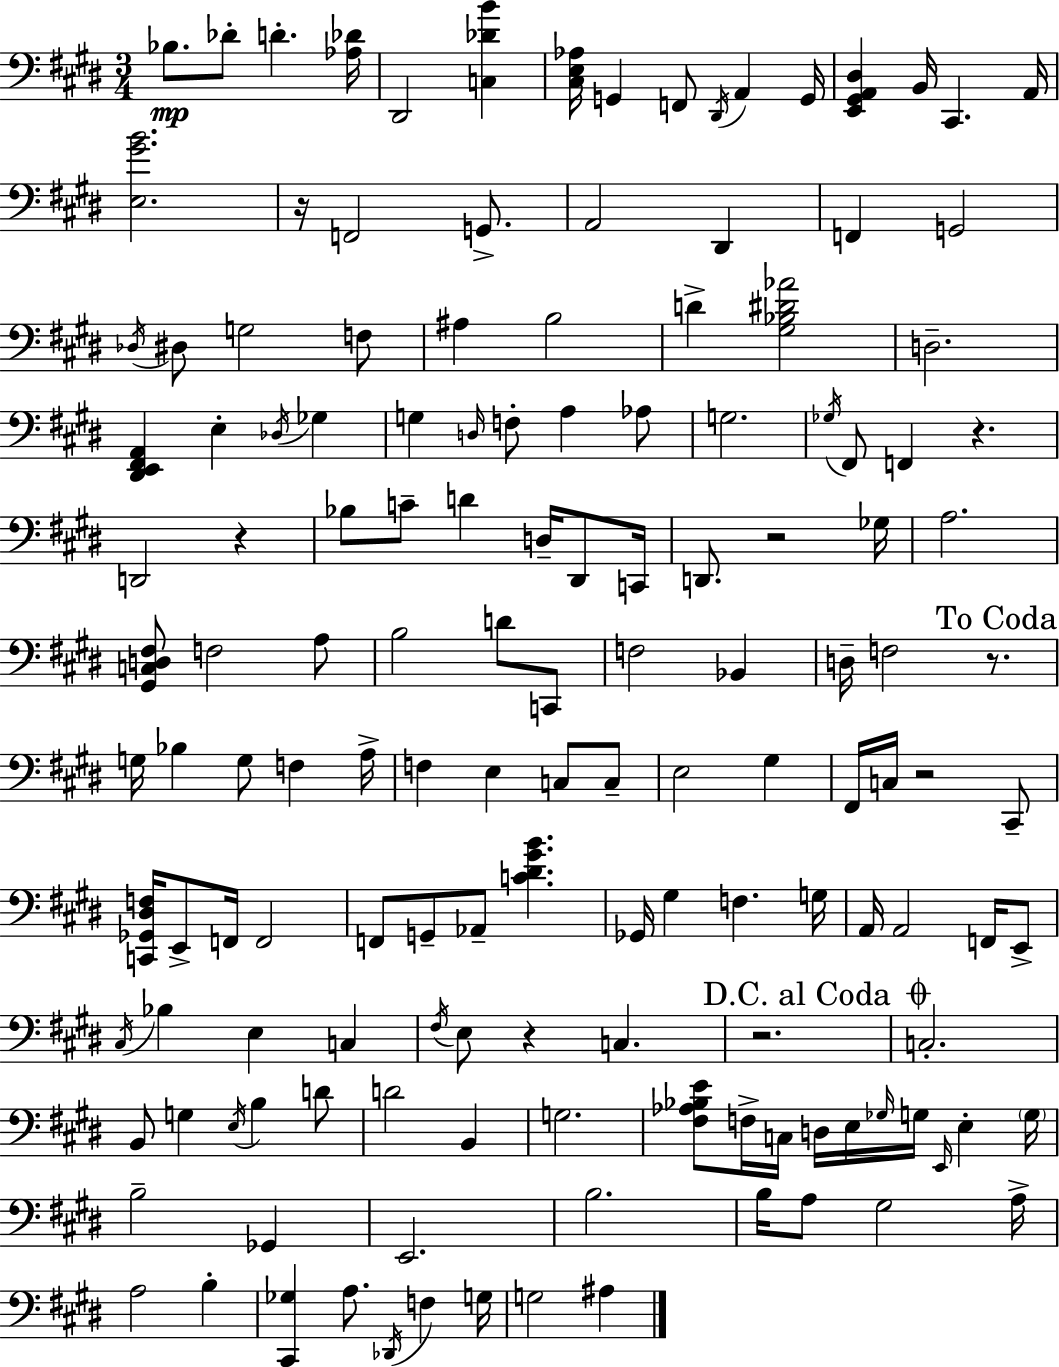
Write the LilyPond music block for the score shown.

{
  \clef bass
  \numericTimeSignature
  \time 3/4
  \key e \major
  bes8.\mp des'8-. d'4.-. <aes des'>16 | dis,2 <c des' b'>4 | <cis e aes>16 g,4 f,8 \acciaccatura { dis,16 } a,4 g,16 | <e, gis, a, dis>4 b,16 cis,4. a,16 | \break <e gis' b'>2. | r16 f,2 g,8.-> | a,2 dis,4 | f,4 g,2 | \break \acciaccatura { des16 } dis8 g2 f8 | ais4 b2 | d'4-> <gis bes dis' aes'>2 | d2.-- | \break <dis, e, fis, a,>4 e4-. \acciaccatura { des16 } ges4 | g4 \grace { d16 } f8-. a4 aes8 | g2. | \acciaccatura { ges16 } fis,8 f,4 r4. | \break d,2 r4 | bes8 c'8-- d'4 d16-- dis,8 c,16 | d,8. r2 ges16 | a2. | \break <gis, c d fis>8 f2 a8 | b2 d'8 c,8 | f2 bes,4 | d16-- f2 r8. | \break \once \override Score.RehearsalMark.break-visibility = #begin-of-line-invisible \once \override Score.RehearsalMark.self-alignment-X = #RIGHT \mark "To Coda" g16 bes4 g8 f4 a16-> | f4 e4 c8 c8-- | e2 gis4 | fis,16 c16 r2 cis,8-- | \break <c, ges, dis f>16 e,8-> f,16 f,2 | f,8 g,8-- aes,8-- <c' dis' gis' b'>4. | ges,16 gis4 f4. g16 | a,16 a,2 f,16 e,8-> | \break \acciaccatura { cis16 } bes4 e4 c4 | \acciaccatura { fis16 } e8 r4 c4. | r2. | \once \override Score.RehearsalMark.break-visibility = #begin-of-line-invisible \once \override Score.RehearsalMark.self-alignment-X = #RIGHT \mark "D.C. al Coda" <>^\markup { \musicglyph "scripts.coda" } c2.-. | \break b,8 g4 \acciaccatura { e16 } b4 d'8 | d'2 b,4 | g2. | <fis aes bes e'>8 f16-> c16 d16 e16 \grace { ges16 } g16 \grace { e,16 } e4-. \parenthesize g16 | \break b2-- ges,4 | e,2. | b2. | b16 a8 gis2 a16-> | \break a2 b4-. | <cis, ges>4 a8. \acciaccatura { des,16 } f4 g16 | g2 ais4 | \bar "|."
}